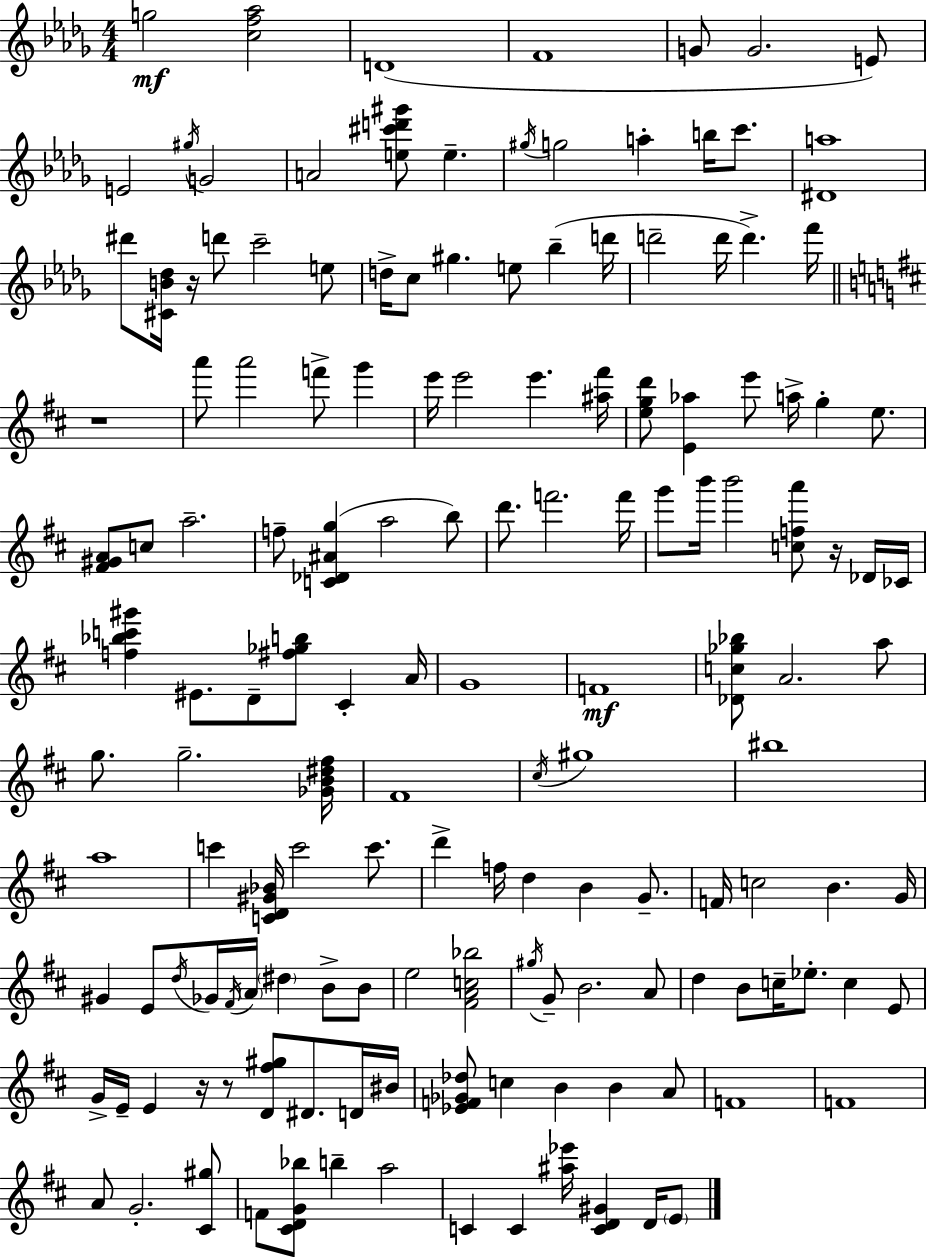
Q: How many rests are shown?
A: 5